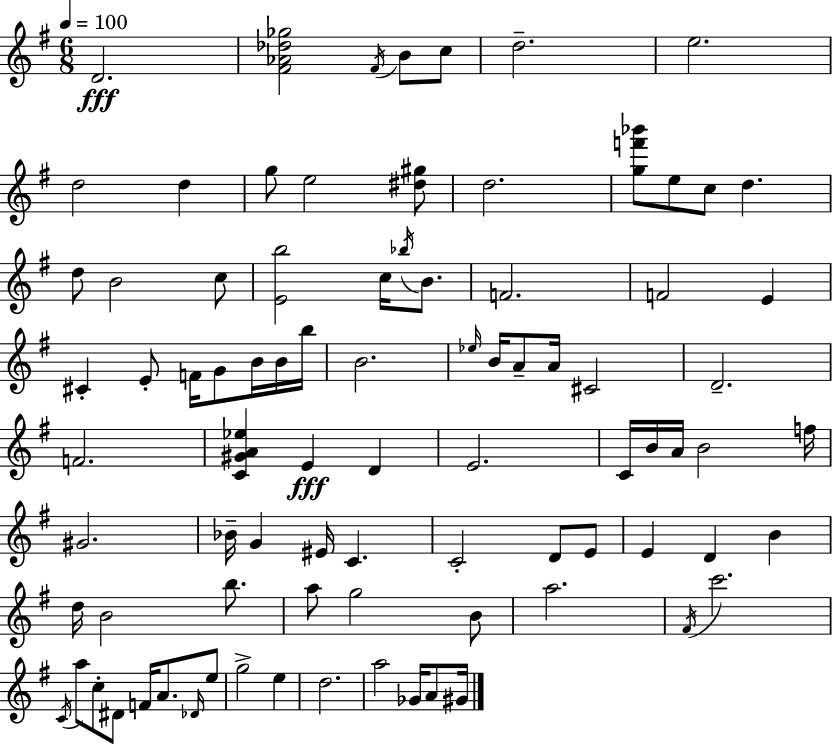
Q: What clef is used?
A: treble